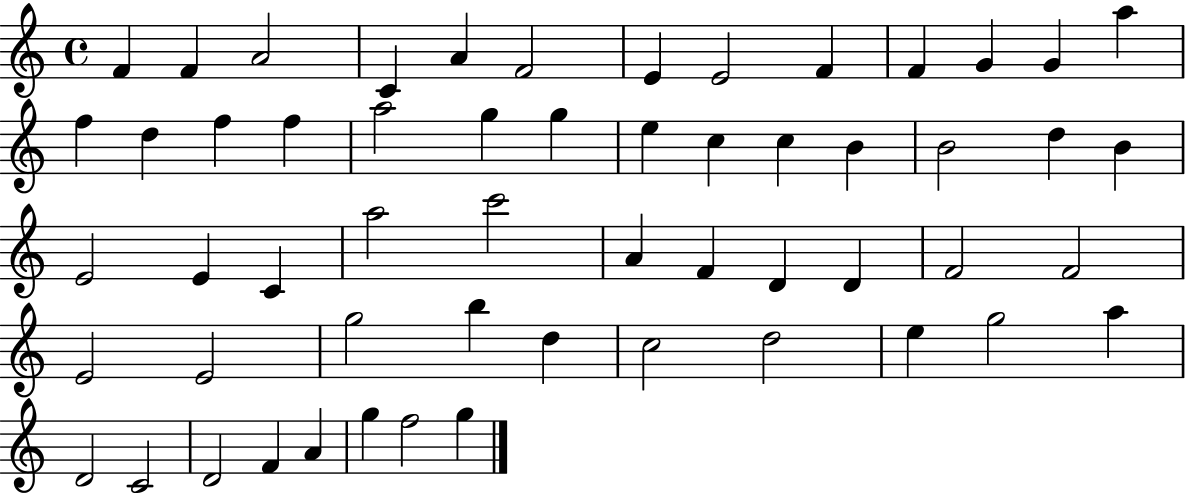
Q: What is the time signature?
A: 4/4